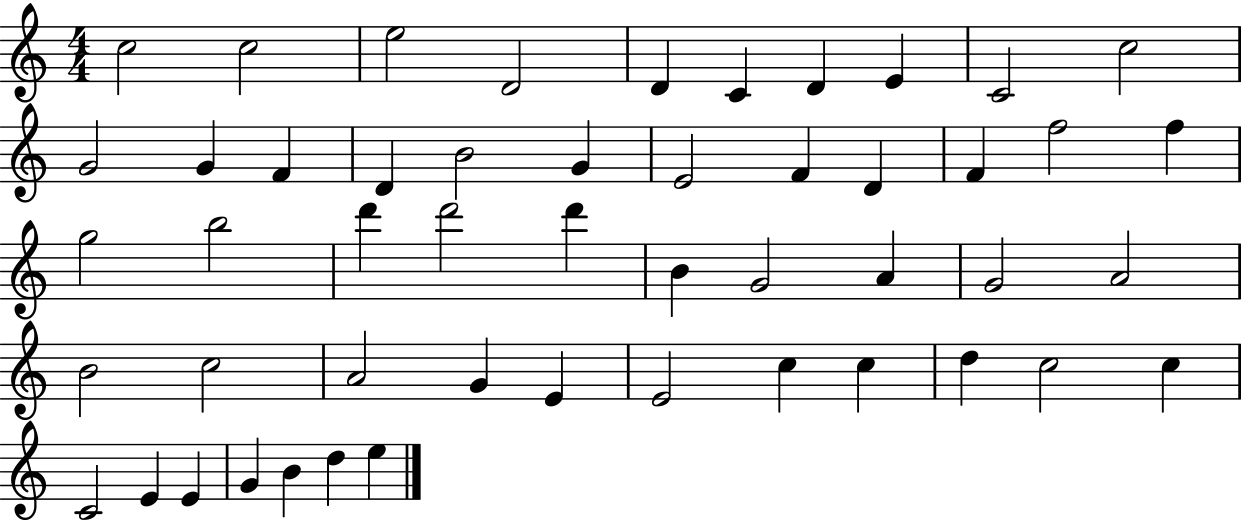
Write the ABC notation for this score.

X:1
T:
M:4/4
L:1/8
K:C
c4 c4 | e4 D4 | D2 C2 D2 E2 | C4 c4 |
G4 G2 F2 | D2 B4 G2 | E4 F2 D2 | F2 f4 f2 |
g4 b4 | d'2 d'4 d'2 | B2 G4 A2 | G4 A4 |
B4 c4 | A4 G2 E2 | E4 c2 c2 | d2 c4 c2 |
C4 E2 E2 | G2 B2 d2 e2 |]